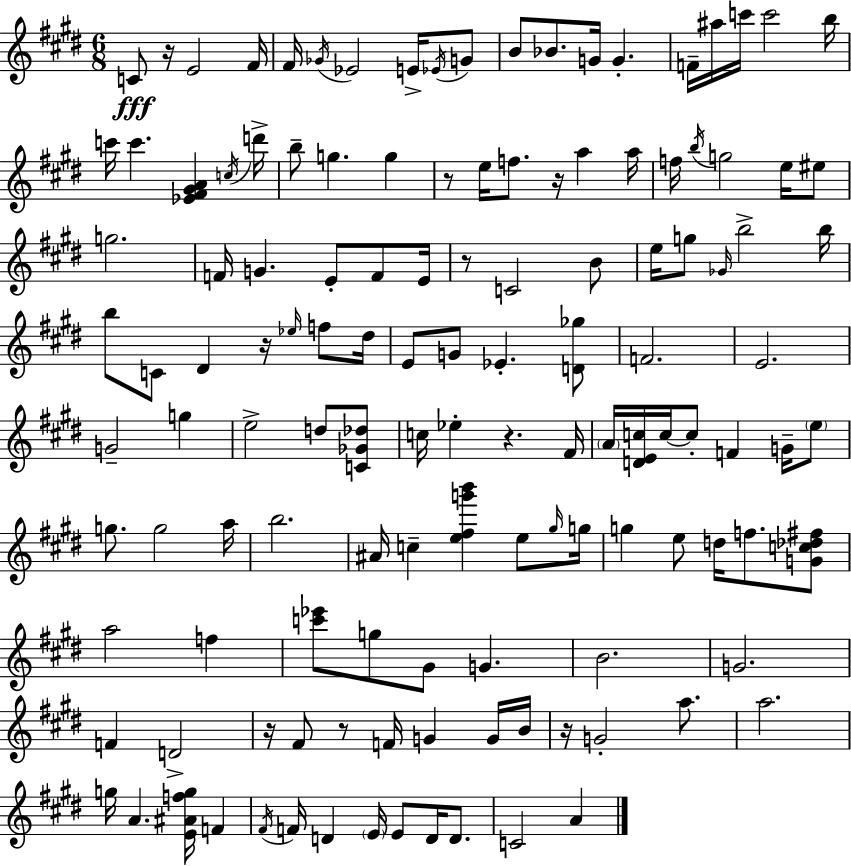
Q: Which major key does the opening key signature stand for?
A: E major